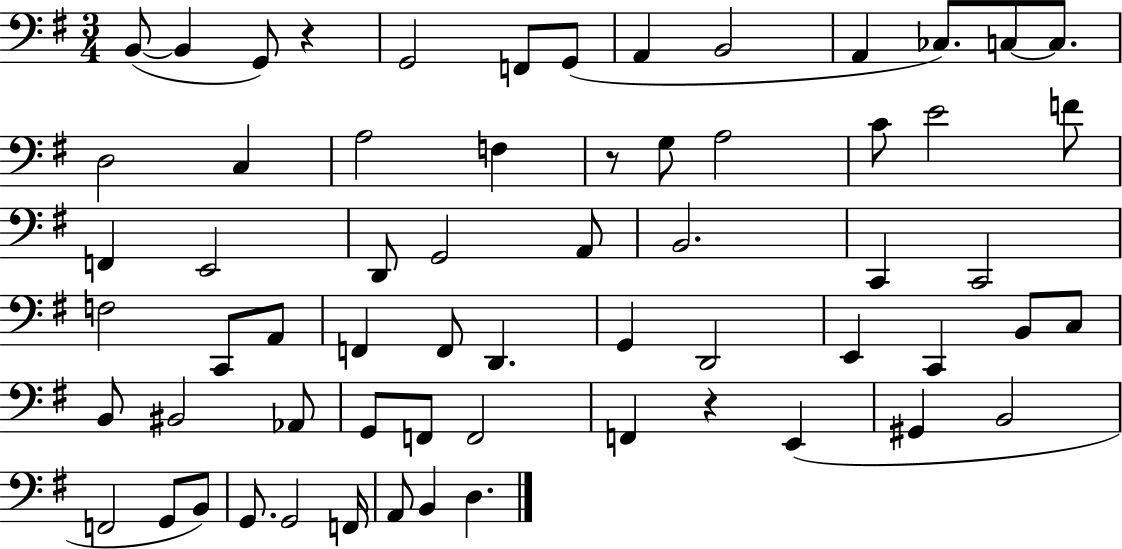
{
  \clef bass
  \numericTimeSignature
  \time 3/4
  \key g \major
  b,8~( b,4 g,8) r4 | g,2 f,8 g,8( | a,4 b,2 | a,4 ces8.) c8~ c8. | \break d2 c4 | a2 f4 | r8 g8 a2 | c'8 e'2 f'8 | \break f,4 e,2 | d,8 g,2 a,8 | b,2. | c,4 c,2 | \break f2 c,8 a,8 | f,4 f,8 d,4. | g,4 d,2 | e,4 c,4 b,8 c8 | \break b,8 bis,2 aes,8 | g,8 f,8 f,2 | f,4 r4 e,4( | gis,4 b,2 | \break f,2 g,8 b,8) | g,8. g,2 f,16 | a,8 b,4 d4. | \bar "|."
}